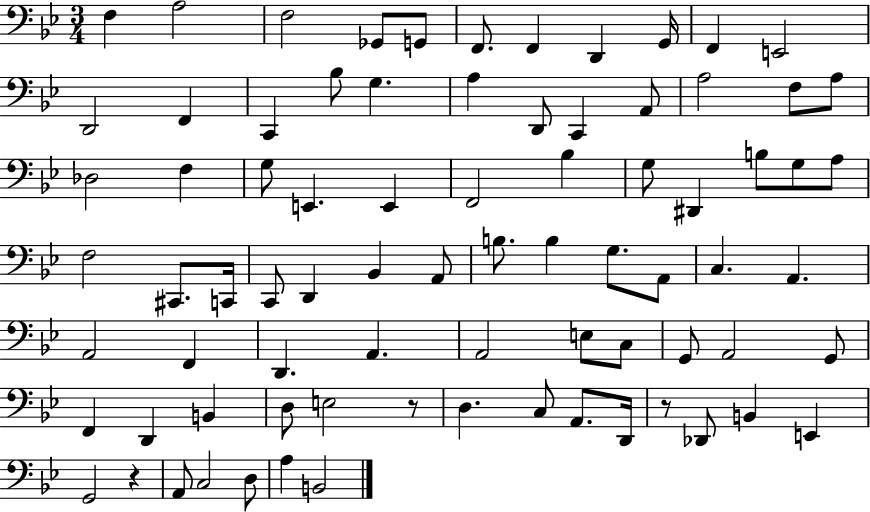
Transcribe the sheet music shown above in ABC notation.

X:1
T:
M:3/4
L:1/8
K:Bb clef=bass
F,2 A,4 | F,4 _G,, =G,, | F,,3/2 F,,2 D,,2 G,,/2 | F,,2 =E,,4 |
D,,4 F,,2 | C,,2 B, G,3 | A,2 D,, C,,2 A,, | A,4 F, A, |
_D,4 F,2 | G, =E,,3 =E,,2 | F,,4 B,2 | G, ^D,,2 =B, G, A, |
F,4 ^C,,3/2 =C,,/2 | C,, D,,2 B,,2 A,, | =B,3/2 =B,2 G,3/2 A,, | C,3 A,,3 |
A,,4 F,,2 | D,,3 A,,3 | A,,4 =E, C, | G,, A,,4 G,, |
F,,2 D,,2 =B,,2 | D, =E,4 z | D,3 C, A,,3/2 D,,/2 | z _D,, =B,,2 =E,,2 |
G,,4 z2 | A,, C,4 D, | A,2 =B,,4 |]